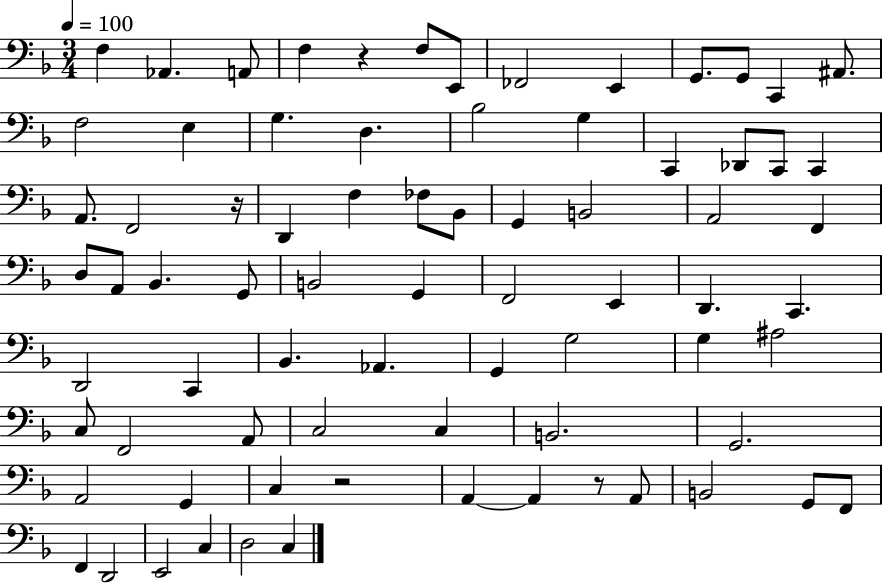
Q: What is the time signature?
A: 3/4